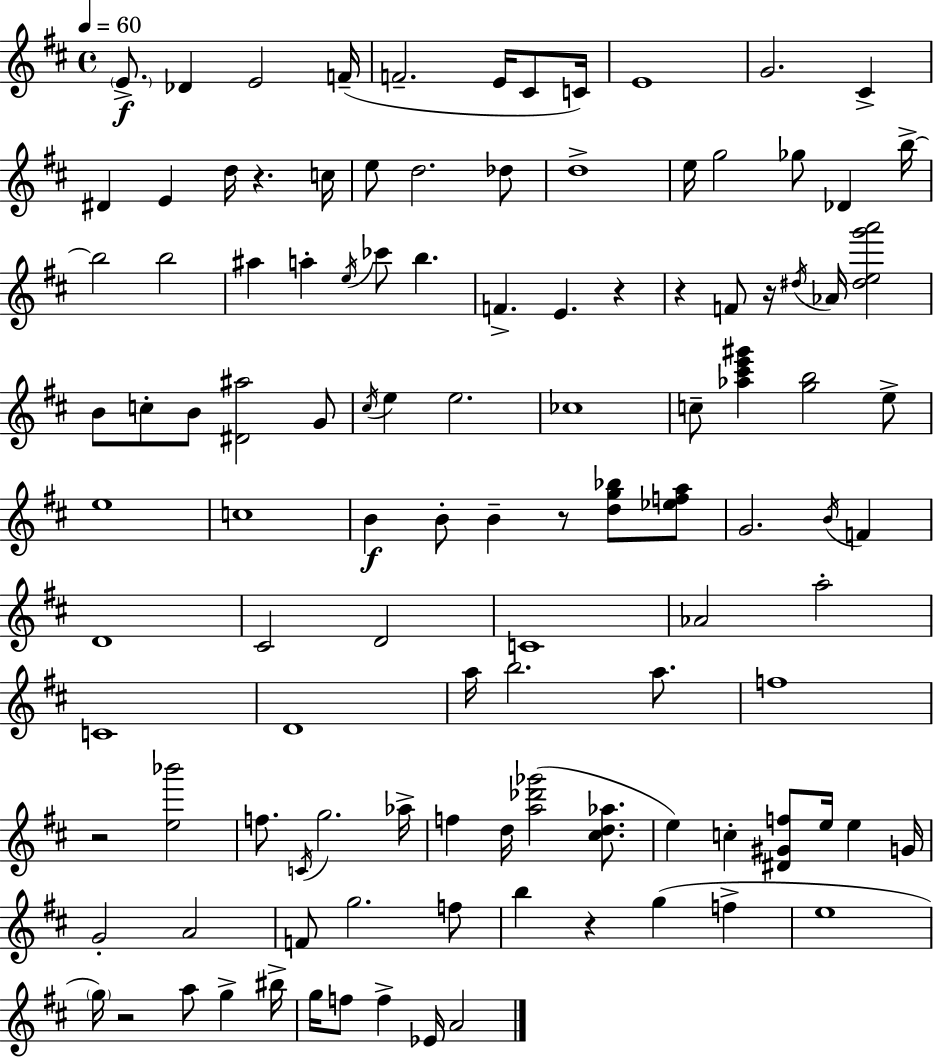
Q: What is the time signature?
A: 4/4